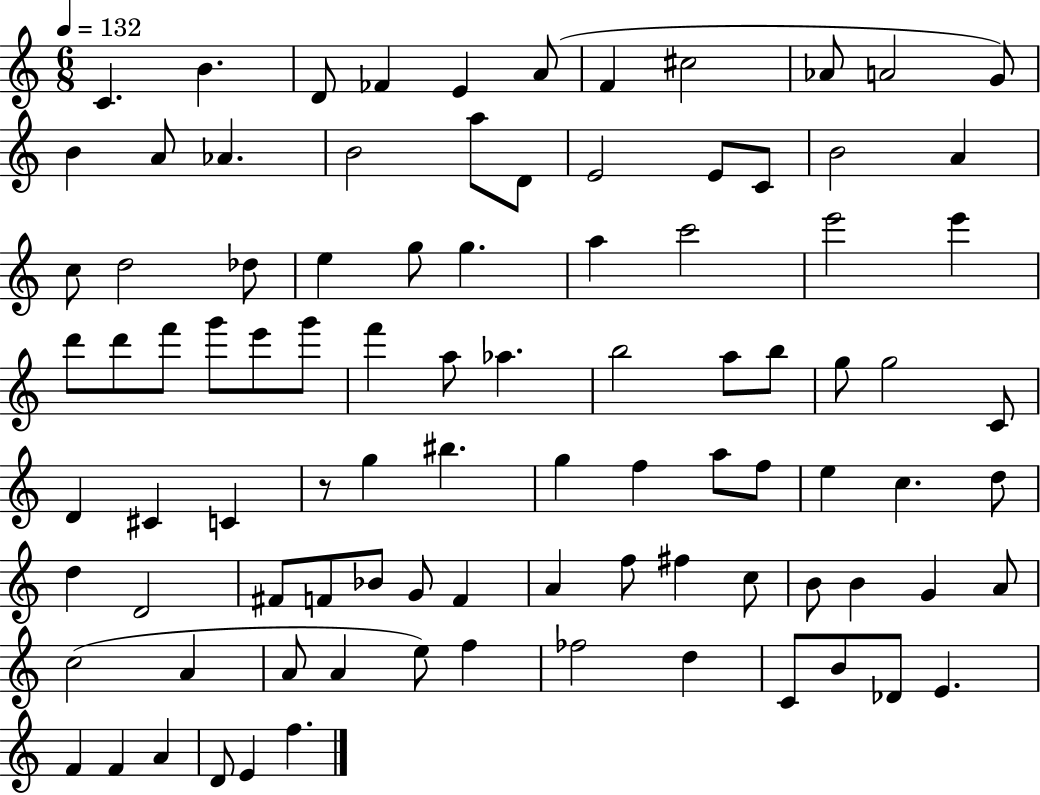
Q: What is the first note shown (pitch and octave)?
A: C4